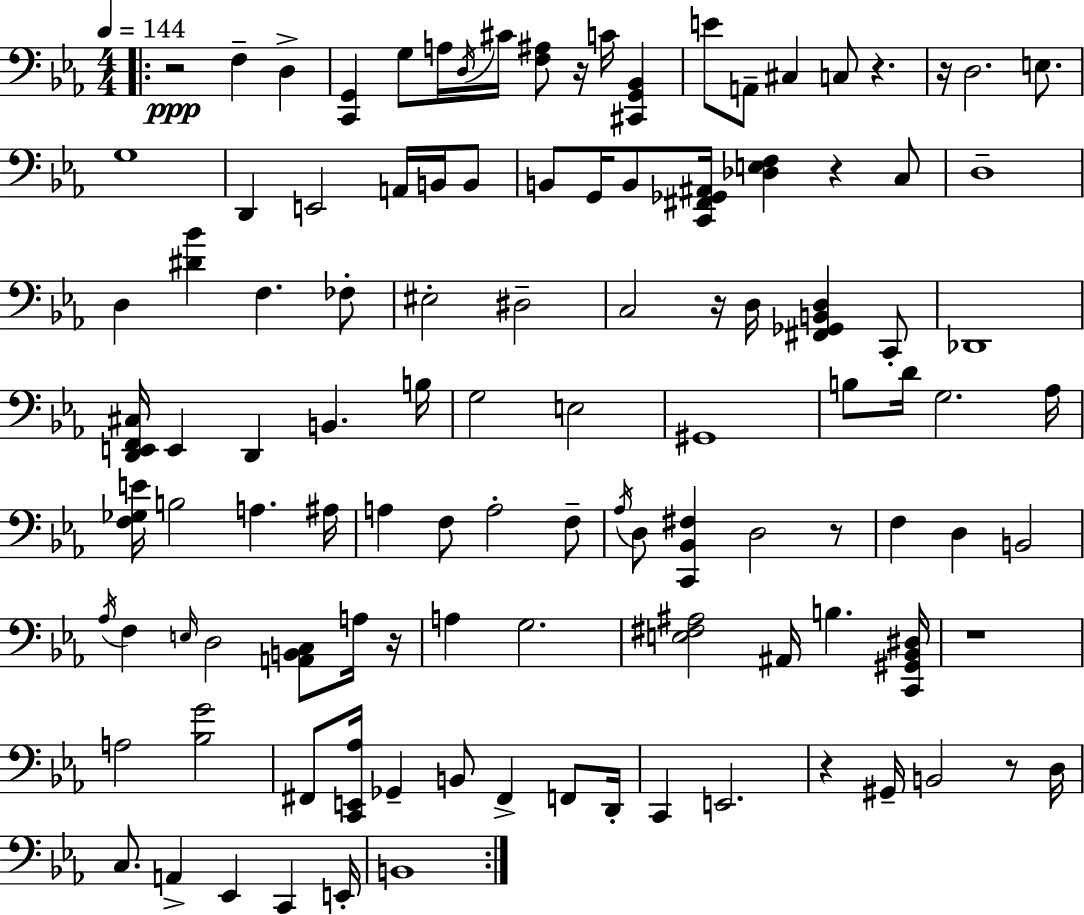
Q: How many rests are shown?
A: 11